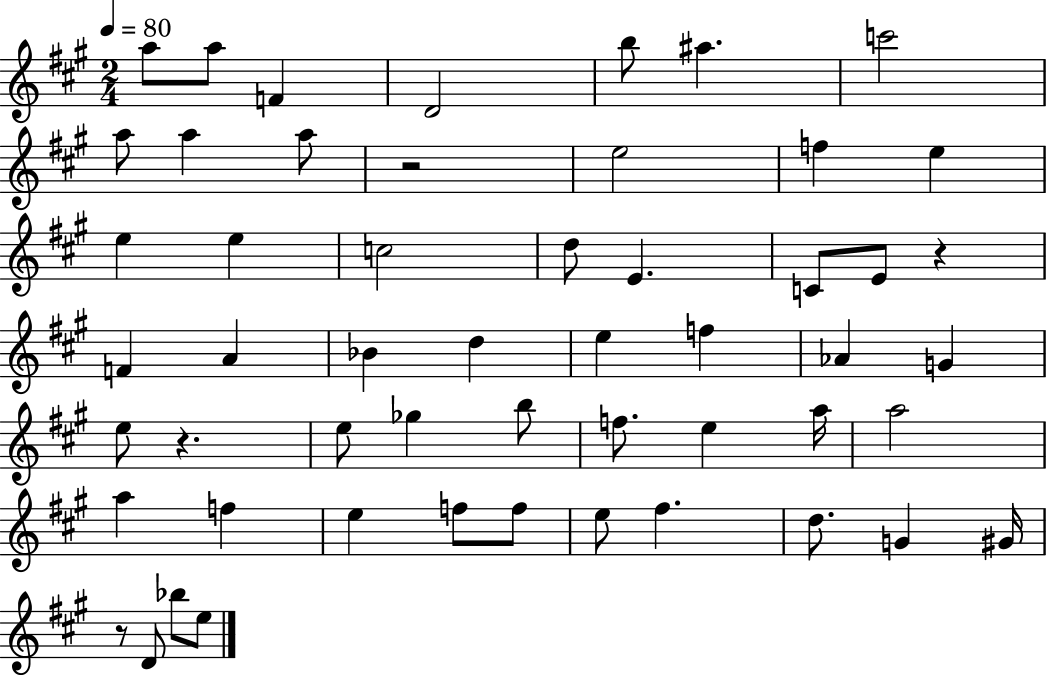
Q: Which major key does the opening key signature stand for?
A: A major